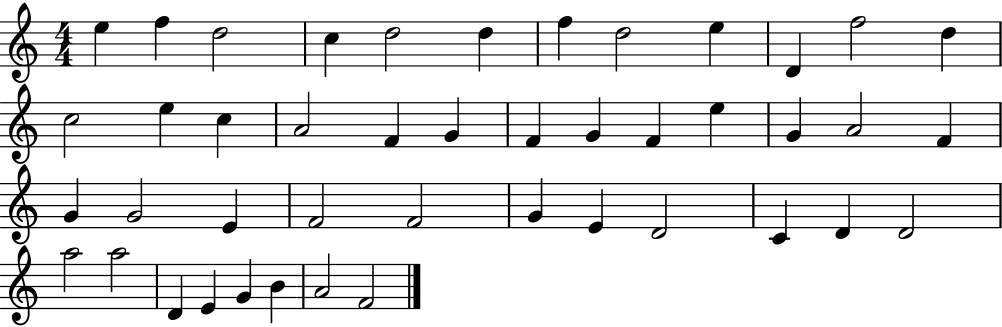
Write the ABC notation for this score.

X:1
T:
M:4/4
L:1/8
K:C
e2 f2 d4 | c2 d4 d2 | f2 d4 e2 | D2 f4 d2 |
c4 e2 c2 | A4 F2 G2 | F2 G2 F2 e2 | G2 A4 F2 |
G2 G4 E2 | F4 F4 | G2 E2 D4 | C2 D2 D4 |
a4 a4 | D2 E2 G2 B2 | A4 F4 |]